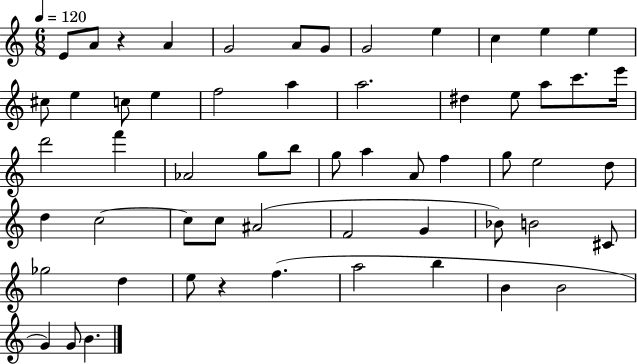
{
  \clef treble
  \numericTimeSignature
  \time 6/8
  \key c \major
  \tempo 4 = 120
  e'8 a'8 r4 a'4 | g'2 a'8 g'8 | g'2 e''4 | c''4 e''4 e''4 | \break cis''8 e''4 c''8 e''4 | f''2 a''4 | a''2. | dis''4 e''8 a''8 c'''8. e'''16 | \break d'''2 f'''4 | aes'2 g''8 b''8 | g''8 a''4 a'8 f''4 | g''8 e''2 d''8 | \break d''4 c''2~ | c''8 c''8 ais'2( | f'2 g'4 | bes'8) b'2 cis'8 | \break ges''2 d''4 | e''8 r4 f''4.( | a''2 b''4 | b'4 b'2 | \break g'4) g'8 b'4. | \bar "|."
}